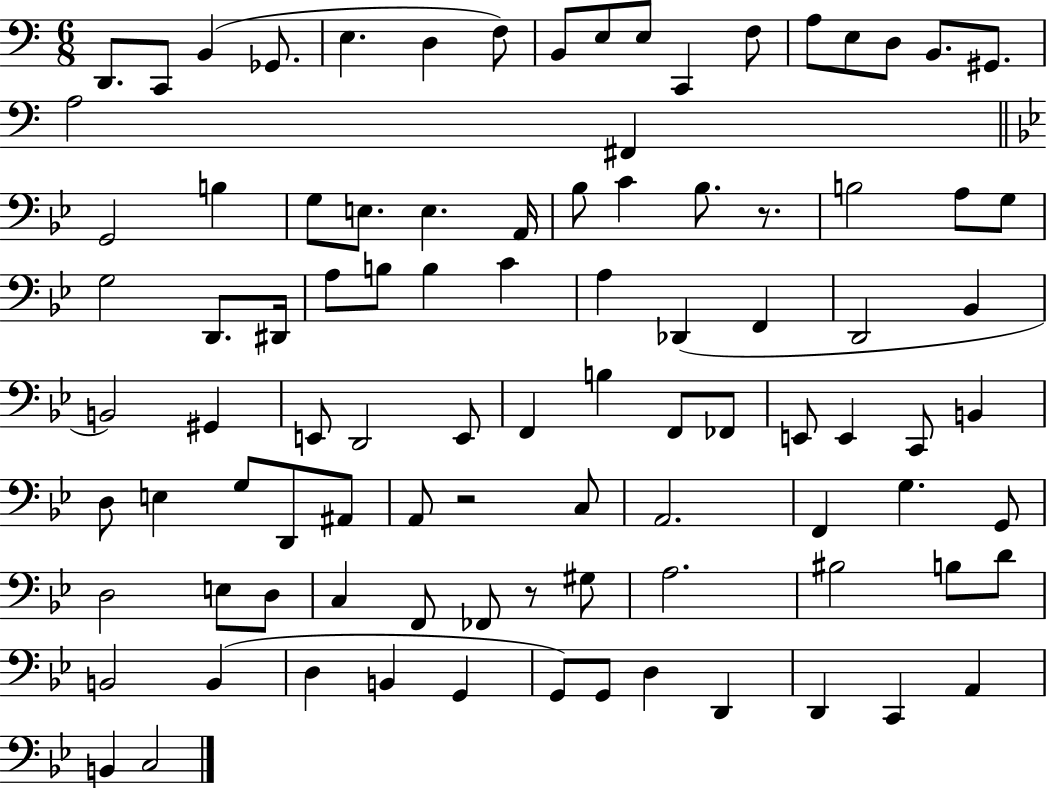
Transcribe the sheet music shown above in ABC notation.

X:1
T:
M:6/8
L:1/8
K:C clef=bass
D,,3/2 C,, (B,,2 _G,,3/2 | E,3 D,2 F,) | B,, E, E, C,,2 F, | A, E, D, B,,3/2 ^G,,3/2 |
A,4 ^F,,2 ||
K:Bb clef=bass
G,,4 =B,2 | G, =E,3/2 =E,3 A,,/2 | B, C2 B,3/2 z3/2 | =B,4 A, G, |
G,4 D,,3/2 ^D,,/2 | A, =B, =B,2 C2 | A,2 (_D,,2 F,,2 | D,,4 B,,2 |
=B,,4) ^G,,2 | =E,, D,,4 =E,, | F,,2 =B,2 F,, _F,, | =E,, =E,,2 C,, =B,,2 |
D, =E,2 G, D,, ^A,, | A,, z4 C, | A,,6 | F,,2 G,3 G,, |
D,4 =E, D, | C,2 F,, _F,, z ^G, | A,6 | ^B,4 =B, D |
=B,,4 (=B,,2 | D,2 =B,,2 G,,2 | G,,) G,, D,2 D,,2 | D,,2 C,,2 A,,2 |
=B,,2 C,4 |]